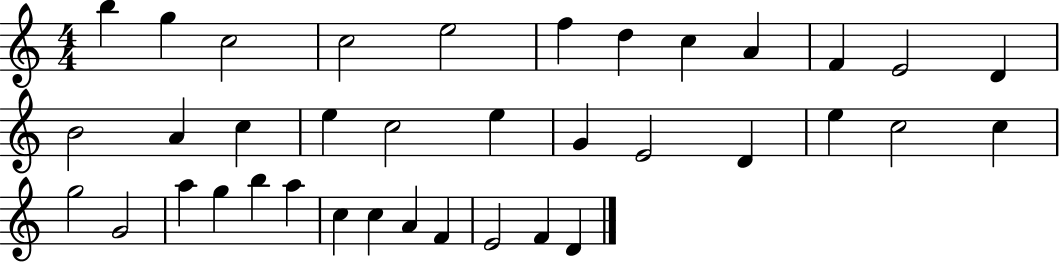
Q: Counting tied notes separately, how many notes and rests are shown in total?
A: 37